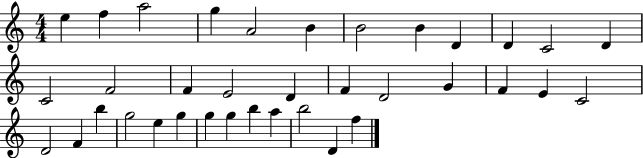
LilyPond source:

{
  \clef treble
  \numericTimeSignature
  \time 4/4
  \key c \major
  e''4 f''4 a''2 | g''4 a'2 b'4 | b'2 b'4 d'4 | d'4 c'2 d'4 | \break c'2 f'2 | f'4 e'2 d'4 | f'4 d'2 g'4 | f'4 e'4 c'2 | \break d'2 f'4 b''4 | g''2 e''4 g''4 | g''4 g''4 b''4 a''4 | b''2 d'4 f''4 | \break \bar "|."
}